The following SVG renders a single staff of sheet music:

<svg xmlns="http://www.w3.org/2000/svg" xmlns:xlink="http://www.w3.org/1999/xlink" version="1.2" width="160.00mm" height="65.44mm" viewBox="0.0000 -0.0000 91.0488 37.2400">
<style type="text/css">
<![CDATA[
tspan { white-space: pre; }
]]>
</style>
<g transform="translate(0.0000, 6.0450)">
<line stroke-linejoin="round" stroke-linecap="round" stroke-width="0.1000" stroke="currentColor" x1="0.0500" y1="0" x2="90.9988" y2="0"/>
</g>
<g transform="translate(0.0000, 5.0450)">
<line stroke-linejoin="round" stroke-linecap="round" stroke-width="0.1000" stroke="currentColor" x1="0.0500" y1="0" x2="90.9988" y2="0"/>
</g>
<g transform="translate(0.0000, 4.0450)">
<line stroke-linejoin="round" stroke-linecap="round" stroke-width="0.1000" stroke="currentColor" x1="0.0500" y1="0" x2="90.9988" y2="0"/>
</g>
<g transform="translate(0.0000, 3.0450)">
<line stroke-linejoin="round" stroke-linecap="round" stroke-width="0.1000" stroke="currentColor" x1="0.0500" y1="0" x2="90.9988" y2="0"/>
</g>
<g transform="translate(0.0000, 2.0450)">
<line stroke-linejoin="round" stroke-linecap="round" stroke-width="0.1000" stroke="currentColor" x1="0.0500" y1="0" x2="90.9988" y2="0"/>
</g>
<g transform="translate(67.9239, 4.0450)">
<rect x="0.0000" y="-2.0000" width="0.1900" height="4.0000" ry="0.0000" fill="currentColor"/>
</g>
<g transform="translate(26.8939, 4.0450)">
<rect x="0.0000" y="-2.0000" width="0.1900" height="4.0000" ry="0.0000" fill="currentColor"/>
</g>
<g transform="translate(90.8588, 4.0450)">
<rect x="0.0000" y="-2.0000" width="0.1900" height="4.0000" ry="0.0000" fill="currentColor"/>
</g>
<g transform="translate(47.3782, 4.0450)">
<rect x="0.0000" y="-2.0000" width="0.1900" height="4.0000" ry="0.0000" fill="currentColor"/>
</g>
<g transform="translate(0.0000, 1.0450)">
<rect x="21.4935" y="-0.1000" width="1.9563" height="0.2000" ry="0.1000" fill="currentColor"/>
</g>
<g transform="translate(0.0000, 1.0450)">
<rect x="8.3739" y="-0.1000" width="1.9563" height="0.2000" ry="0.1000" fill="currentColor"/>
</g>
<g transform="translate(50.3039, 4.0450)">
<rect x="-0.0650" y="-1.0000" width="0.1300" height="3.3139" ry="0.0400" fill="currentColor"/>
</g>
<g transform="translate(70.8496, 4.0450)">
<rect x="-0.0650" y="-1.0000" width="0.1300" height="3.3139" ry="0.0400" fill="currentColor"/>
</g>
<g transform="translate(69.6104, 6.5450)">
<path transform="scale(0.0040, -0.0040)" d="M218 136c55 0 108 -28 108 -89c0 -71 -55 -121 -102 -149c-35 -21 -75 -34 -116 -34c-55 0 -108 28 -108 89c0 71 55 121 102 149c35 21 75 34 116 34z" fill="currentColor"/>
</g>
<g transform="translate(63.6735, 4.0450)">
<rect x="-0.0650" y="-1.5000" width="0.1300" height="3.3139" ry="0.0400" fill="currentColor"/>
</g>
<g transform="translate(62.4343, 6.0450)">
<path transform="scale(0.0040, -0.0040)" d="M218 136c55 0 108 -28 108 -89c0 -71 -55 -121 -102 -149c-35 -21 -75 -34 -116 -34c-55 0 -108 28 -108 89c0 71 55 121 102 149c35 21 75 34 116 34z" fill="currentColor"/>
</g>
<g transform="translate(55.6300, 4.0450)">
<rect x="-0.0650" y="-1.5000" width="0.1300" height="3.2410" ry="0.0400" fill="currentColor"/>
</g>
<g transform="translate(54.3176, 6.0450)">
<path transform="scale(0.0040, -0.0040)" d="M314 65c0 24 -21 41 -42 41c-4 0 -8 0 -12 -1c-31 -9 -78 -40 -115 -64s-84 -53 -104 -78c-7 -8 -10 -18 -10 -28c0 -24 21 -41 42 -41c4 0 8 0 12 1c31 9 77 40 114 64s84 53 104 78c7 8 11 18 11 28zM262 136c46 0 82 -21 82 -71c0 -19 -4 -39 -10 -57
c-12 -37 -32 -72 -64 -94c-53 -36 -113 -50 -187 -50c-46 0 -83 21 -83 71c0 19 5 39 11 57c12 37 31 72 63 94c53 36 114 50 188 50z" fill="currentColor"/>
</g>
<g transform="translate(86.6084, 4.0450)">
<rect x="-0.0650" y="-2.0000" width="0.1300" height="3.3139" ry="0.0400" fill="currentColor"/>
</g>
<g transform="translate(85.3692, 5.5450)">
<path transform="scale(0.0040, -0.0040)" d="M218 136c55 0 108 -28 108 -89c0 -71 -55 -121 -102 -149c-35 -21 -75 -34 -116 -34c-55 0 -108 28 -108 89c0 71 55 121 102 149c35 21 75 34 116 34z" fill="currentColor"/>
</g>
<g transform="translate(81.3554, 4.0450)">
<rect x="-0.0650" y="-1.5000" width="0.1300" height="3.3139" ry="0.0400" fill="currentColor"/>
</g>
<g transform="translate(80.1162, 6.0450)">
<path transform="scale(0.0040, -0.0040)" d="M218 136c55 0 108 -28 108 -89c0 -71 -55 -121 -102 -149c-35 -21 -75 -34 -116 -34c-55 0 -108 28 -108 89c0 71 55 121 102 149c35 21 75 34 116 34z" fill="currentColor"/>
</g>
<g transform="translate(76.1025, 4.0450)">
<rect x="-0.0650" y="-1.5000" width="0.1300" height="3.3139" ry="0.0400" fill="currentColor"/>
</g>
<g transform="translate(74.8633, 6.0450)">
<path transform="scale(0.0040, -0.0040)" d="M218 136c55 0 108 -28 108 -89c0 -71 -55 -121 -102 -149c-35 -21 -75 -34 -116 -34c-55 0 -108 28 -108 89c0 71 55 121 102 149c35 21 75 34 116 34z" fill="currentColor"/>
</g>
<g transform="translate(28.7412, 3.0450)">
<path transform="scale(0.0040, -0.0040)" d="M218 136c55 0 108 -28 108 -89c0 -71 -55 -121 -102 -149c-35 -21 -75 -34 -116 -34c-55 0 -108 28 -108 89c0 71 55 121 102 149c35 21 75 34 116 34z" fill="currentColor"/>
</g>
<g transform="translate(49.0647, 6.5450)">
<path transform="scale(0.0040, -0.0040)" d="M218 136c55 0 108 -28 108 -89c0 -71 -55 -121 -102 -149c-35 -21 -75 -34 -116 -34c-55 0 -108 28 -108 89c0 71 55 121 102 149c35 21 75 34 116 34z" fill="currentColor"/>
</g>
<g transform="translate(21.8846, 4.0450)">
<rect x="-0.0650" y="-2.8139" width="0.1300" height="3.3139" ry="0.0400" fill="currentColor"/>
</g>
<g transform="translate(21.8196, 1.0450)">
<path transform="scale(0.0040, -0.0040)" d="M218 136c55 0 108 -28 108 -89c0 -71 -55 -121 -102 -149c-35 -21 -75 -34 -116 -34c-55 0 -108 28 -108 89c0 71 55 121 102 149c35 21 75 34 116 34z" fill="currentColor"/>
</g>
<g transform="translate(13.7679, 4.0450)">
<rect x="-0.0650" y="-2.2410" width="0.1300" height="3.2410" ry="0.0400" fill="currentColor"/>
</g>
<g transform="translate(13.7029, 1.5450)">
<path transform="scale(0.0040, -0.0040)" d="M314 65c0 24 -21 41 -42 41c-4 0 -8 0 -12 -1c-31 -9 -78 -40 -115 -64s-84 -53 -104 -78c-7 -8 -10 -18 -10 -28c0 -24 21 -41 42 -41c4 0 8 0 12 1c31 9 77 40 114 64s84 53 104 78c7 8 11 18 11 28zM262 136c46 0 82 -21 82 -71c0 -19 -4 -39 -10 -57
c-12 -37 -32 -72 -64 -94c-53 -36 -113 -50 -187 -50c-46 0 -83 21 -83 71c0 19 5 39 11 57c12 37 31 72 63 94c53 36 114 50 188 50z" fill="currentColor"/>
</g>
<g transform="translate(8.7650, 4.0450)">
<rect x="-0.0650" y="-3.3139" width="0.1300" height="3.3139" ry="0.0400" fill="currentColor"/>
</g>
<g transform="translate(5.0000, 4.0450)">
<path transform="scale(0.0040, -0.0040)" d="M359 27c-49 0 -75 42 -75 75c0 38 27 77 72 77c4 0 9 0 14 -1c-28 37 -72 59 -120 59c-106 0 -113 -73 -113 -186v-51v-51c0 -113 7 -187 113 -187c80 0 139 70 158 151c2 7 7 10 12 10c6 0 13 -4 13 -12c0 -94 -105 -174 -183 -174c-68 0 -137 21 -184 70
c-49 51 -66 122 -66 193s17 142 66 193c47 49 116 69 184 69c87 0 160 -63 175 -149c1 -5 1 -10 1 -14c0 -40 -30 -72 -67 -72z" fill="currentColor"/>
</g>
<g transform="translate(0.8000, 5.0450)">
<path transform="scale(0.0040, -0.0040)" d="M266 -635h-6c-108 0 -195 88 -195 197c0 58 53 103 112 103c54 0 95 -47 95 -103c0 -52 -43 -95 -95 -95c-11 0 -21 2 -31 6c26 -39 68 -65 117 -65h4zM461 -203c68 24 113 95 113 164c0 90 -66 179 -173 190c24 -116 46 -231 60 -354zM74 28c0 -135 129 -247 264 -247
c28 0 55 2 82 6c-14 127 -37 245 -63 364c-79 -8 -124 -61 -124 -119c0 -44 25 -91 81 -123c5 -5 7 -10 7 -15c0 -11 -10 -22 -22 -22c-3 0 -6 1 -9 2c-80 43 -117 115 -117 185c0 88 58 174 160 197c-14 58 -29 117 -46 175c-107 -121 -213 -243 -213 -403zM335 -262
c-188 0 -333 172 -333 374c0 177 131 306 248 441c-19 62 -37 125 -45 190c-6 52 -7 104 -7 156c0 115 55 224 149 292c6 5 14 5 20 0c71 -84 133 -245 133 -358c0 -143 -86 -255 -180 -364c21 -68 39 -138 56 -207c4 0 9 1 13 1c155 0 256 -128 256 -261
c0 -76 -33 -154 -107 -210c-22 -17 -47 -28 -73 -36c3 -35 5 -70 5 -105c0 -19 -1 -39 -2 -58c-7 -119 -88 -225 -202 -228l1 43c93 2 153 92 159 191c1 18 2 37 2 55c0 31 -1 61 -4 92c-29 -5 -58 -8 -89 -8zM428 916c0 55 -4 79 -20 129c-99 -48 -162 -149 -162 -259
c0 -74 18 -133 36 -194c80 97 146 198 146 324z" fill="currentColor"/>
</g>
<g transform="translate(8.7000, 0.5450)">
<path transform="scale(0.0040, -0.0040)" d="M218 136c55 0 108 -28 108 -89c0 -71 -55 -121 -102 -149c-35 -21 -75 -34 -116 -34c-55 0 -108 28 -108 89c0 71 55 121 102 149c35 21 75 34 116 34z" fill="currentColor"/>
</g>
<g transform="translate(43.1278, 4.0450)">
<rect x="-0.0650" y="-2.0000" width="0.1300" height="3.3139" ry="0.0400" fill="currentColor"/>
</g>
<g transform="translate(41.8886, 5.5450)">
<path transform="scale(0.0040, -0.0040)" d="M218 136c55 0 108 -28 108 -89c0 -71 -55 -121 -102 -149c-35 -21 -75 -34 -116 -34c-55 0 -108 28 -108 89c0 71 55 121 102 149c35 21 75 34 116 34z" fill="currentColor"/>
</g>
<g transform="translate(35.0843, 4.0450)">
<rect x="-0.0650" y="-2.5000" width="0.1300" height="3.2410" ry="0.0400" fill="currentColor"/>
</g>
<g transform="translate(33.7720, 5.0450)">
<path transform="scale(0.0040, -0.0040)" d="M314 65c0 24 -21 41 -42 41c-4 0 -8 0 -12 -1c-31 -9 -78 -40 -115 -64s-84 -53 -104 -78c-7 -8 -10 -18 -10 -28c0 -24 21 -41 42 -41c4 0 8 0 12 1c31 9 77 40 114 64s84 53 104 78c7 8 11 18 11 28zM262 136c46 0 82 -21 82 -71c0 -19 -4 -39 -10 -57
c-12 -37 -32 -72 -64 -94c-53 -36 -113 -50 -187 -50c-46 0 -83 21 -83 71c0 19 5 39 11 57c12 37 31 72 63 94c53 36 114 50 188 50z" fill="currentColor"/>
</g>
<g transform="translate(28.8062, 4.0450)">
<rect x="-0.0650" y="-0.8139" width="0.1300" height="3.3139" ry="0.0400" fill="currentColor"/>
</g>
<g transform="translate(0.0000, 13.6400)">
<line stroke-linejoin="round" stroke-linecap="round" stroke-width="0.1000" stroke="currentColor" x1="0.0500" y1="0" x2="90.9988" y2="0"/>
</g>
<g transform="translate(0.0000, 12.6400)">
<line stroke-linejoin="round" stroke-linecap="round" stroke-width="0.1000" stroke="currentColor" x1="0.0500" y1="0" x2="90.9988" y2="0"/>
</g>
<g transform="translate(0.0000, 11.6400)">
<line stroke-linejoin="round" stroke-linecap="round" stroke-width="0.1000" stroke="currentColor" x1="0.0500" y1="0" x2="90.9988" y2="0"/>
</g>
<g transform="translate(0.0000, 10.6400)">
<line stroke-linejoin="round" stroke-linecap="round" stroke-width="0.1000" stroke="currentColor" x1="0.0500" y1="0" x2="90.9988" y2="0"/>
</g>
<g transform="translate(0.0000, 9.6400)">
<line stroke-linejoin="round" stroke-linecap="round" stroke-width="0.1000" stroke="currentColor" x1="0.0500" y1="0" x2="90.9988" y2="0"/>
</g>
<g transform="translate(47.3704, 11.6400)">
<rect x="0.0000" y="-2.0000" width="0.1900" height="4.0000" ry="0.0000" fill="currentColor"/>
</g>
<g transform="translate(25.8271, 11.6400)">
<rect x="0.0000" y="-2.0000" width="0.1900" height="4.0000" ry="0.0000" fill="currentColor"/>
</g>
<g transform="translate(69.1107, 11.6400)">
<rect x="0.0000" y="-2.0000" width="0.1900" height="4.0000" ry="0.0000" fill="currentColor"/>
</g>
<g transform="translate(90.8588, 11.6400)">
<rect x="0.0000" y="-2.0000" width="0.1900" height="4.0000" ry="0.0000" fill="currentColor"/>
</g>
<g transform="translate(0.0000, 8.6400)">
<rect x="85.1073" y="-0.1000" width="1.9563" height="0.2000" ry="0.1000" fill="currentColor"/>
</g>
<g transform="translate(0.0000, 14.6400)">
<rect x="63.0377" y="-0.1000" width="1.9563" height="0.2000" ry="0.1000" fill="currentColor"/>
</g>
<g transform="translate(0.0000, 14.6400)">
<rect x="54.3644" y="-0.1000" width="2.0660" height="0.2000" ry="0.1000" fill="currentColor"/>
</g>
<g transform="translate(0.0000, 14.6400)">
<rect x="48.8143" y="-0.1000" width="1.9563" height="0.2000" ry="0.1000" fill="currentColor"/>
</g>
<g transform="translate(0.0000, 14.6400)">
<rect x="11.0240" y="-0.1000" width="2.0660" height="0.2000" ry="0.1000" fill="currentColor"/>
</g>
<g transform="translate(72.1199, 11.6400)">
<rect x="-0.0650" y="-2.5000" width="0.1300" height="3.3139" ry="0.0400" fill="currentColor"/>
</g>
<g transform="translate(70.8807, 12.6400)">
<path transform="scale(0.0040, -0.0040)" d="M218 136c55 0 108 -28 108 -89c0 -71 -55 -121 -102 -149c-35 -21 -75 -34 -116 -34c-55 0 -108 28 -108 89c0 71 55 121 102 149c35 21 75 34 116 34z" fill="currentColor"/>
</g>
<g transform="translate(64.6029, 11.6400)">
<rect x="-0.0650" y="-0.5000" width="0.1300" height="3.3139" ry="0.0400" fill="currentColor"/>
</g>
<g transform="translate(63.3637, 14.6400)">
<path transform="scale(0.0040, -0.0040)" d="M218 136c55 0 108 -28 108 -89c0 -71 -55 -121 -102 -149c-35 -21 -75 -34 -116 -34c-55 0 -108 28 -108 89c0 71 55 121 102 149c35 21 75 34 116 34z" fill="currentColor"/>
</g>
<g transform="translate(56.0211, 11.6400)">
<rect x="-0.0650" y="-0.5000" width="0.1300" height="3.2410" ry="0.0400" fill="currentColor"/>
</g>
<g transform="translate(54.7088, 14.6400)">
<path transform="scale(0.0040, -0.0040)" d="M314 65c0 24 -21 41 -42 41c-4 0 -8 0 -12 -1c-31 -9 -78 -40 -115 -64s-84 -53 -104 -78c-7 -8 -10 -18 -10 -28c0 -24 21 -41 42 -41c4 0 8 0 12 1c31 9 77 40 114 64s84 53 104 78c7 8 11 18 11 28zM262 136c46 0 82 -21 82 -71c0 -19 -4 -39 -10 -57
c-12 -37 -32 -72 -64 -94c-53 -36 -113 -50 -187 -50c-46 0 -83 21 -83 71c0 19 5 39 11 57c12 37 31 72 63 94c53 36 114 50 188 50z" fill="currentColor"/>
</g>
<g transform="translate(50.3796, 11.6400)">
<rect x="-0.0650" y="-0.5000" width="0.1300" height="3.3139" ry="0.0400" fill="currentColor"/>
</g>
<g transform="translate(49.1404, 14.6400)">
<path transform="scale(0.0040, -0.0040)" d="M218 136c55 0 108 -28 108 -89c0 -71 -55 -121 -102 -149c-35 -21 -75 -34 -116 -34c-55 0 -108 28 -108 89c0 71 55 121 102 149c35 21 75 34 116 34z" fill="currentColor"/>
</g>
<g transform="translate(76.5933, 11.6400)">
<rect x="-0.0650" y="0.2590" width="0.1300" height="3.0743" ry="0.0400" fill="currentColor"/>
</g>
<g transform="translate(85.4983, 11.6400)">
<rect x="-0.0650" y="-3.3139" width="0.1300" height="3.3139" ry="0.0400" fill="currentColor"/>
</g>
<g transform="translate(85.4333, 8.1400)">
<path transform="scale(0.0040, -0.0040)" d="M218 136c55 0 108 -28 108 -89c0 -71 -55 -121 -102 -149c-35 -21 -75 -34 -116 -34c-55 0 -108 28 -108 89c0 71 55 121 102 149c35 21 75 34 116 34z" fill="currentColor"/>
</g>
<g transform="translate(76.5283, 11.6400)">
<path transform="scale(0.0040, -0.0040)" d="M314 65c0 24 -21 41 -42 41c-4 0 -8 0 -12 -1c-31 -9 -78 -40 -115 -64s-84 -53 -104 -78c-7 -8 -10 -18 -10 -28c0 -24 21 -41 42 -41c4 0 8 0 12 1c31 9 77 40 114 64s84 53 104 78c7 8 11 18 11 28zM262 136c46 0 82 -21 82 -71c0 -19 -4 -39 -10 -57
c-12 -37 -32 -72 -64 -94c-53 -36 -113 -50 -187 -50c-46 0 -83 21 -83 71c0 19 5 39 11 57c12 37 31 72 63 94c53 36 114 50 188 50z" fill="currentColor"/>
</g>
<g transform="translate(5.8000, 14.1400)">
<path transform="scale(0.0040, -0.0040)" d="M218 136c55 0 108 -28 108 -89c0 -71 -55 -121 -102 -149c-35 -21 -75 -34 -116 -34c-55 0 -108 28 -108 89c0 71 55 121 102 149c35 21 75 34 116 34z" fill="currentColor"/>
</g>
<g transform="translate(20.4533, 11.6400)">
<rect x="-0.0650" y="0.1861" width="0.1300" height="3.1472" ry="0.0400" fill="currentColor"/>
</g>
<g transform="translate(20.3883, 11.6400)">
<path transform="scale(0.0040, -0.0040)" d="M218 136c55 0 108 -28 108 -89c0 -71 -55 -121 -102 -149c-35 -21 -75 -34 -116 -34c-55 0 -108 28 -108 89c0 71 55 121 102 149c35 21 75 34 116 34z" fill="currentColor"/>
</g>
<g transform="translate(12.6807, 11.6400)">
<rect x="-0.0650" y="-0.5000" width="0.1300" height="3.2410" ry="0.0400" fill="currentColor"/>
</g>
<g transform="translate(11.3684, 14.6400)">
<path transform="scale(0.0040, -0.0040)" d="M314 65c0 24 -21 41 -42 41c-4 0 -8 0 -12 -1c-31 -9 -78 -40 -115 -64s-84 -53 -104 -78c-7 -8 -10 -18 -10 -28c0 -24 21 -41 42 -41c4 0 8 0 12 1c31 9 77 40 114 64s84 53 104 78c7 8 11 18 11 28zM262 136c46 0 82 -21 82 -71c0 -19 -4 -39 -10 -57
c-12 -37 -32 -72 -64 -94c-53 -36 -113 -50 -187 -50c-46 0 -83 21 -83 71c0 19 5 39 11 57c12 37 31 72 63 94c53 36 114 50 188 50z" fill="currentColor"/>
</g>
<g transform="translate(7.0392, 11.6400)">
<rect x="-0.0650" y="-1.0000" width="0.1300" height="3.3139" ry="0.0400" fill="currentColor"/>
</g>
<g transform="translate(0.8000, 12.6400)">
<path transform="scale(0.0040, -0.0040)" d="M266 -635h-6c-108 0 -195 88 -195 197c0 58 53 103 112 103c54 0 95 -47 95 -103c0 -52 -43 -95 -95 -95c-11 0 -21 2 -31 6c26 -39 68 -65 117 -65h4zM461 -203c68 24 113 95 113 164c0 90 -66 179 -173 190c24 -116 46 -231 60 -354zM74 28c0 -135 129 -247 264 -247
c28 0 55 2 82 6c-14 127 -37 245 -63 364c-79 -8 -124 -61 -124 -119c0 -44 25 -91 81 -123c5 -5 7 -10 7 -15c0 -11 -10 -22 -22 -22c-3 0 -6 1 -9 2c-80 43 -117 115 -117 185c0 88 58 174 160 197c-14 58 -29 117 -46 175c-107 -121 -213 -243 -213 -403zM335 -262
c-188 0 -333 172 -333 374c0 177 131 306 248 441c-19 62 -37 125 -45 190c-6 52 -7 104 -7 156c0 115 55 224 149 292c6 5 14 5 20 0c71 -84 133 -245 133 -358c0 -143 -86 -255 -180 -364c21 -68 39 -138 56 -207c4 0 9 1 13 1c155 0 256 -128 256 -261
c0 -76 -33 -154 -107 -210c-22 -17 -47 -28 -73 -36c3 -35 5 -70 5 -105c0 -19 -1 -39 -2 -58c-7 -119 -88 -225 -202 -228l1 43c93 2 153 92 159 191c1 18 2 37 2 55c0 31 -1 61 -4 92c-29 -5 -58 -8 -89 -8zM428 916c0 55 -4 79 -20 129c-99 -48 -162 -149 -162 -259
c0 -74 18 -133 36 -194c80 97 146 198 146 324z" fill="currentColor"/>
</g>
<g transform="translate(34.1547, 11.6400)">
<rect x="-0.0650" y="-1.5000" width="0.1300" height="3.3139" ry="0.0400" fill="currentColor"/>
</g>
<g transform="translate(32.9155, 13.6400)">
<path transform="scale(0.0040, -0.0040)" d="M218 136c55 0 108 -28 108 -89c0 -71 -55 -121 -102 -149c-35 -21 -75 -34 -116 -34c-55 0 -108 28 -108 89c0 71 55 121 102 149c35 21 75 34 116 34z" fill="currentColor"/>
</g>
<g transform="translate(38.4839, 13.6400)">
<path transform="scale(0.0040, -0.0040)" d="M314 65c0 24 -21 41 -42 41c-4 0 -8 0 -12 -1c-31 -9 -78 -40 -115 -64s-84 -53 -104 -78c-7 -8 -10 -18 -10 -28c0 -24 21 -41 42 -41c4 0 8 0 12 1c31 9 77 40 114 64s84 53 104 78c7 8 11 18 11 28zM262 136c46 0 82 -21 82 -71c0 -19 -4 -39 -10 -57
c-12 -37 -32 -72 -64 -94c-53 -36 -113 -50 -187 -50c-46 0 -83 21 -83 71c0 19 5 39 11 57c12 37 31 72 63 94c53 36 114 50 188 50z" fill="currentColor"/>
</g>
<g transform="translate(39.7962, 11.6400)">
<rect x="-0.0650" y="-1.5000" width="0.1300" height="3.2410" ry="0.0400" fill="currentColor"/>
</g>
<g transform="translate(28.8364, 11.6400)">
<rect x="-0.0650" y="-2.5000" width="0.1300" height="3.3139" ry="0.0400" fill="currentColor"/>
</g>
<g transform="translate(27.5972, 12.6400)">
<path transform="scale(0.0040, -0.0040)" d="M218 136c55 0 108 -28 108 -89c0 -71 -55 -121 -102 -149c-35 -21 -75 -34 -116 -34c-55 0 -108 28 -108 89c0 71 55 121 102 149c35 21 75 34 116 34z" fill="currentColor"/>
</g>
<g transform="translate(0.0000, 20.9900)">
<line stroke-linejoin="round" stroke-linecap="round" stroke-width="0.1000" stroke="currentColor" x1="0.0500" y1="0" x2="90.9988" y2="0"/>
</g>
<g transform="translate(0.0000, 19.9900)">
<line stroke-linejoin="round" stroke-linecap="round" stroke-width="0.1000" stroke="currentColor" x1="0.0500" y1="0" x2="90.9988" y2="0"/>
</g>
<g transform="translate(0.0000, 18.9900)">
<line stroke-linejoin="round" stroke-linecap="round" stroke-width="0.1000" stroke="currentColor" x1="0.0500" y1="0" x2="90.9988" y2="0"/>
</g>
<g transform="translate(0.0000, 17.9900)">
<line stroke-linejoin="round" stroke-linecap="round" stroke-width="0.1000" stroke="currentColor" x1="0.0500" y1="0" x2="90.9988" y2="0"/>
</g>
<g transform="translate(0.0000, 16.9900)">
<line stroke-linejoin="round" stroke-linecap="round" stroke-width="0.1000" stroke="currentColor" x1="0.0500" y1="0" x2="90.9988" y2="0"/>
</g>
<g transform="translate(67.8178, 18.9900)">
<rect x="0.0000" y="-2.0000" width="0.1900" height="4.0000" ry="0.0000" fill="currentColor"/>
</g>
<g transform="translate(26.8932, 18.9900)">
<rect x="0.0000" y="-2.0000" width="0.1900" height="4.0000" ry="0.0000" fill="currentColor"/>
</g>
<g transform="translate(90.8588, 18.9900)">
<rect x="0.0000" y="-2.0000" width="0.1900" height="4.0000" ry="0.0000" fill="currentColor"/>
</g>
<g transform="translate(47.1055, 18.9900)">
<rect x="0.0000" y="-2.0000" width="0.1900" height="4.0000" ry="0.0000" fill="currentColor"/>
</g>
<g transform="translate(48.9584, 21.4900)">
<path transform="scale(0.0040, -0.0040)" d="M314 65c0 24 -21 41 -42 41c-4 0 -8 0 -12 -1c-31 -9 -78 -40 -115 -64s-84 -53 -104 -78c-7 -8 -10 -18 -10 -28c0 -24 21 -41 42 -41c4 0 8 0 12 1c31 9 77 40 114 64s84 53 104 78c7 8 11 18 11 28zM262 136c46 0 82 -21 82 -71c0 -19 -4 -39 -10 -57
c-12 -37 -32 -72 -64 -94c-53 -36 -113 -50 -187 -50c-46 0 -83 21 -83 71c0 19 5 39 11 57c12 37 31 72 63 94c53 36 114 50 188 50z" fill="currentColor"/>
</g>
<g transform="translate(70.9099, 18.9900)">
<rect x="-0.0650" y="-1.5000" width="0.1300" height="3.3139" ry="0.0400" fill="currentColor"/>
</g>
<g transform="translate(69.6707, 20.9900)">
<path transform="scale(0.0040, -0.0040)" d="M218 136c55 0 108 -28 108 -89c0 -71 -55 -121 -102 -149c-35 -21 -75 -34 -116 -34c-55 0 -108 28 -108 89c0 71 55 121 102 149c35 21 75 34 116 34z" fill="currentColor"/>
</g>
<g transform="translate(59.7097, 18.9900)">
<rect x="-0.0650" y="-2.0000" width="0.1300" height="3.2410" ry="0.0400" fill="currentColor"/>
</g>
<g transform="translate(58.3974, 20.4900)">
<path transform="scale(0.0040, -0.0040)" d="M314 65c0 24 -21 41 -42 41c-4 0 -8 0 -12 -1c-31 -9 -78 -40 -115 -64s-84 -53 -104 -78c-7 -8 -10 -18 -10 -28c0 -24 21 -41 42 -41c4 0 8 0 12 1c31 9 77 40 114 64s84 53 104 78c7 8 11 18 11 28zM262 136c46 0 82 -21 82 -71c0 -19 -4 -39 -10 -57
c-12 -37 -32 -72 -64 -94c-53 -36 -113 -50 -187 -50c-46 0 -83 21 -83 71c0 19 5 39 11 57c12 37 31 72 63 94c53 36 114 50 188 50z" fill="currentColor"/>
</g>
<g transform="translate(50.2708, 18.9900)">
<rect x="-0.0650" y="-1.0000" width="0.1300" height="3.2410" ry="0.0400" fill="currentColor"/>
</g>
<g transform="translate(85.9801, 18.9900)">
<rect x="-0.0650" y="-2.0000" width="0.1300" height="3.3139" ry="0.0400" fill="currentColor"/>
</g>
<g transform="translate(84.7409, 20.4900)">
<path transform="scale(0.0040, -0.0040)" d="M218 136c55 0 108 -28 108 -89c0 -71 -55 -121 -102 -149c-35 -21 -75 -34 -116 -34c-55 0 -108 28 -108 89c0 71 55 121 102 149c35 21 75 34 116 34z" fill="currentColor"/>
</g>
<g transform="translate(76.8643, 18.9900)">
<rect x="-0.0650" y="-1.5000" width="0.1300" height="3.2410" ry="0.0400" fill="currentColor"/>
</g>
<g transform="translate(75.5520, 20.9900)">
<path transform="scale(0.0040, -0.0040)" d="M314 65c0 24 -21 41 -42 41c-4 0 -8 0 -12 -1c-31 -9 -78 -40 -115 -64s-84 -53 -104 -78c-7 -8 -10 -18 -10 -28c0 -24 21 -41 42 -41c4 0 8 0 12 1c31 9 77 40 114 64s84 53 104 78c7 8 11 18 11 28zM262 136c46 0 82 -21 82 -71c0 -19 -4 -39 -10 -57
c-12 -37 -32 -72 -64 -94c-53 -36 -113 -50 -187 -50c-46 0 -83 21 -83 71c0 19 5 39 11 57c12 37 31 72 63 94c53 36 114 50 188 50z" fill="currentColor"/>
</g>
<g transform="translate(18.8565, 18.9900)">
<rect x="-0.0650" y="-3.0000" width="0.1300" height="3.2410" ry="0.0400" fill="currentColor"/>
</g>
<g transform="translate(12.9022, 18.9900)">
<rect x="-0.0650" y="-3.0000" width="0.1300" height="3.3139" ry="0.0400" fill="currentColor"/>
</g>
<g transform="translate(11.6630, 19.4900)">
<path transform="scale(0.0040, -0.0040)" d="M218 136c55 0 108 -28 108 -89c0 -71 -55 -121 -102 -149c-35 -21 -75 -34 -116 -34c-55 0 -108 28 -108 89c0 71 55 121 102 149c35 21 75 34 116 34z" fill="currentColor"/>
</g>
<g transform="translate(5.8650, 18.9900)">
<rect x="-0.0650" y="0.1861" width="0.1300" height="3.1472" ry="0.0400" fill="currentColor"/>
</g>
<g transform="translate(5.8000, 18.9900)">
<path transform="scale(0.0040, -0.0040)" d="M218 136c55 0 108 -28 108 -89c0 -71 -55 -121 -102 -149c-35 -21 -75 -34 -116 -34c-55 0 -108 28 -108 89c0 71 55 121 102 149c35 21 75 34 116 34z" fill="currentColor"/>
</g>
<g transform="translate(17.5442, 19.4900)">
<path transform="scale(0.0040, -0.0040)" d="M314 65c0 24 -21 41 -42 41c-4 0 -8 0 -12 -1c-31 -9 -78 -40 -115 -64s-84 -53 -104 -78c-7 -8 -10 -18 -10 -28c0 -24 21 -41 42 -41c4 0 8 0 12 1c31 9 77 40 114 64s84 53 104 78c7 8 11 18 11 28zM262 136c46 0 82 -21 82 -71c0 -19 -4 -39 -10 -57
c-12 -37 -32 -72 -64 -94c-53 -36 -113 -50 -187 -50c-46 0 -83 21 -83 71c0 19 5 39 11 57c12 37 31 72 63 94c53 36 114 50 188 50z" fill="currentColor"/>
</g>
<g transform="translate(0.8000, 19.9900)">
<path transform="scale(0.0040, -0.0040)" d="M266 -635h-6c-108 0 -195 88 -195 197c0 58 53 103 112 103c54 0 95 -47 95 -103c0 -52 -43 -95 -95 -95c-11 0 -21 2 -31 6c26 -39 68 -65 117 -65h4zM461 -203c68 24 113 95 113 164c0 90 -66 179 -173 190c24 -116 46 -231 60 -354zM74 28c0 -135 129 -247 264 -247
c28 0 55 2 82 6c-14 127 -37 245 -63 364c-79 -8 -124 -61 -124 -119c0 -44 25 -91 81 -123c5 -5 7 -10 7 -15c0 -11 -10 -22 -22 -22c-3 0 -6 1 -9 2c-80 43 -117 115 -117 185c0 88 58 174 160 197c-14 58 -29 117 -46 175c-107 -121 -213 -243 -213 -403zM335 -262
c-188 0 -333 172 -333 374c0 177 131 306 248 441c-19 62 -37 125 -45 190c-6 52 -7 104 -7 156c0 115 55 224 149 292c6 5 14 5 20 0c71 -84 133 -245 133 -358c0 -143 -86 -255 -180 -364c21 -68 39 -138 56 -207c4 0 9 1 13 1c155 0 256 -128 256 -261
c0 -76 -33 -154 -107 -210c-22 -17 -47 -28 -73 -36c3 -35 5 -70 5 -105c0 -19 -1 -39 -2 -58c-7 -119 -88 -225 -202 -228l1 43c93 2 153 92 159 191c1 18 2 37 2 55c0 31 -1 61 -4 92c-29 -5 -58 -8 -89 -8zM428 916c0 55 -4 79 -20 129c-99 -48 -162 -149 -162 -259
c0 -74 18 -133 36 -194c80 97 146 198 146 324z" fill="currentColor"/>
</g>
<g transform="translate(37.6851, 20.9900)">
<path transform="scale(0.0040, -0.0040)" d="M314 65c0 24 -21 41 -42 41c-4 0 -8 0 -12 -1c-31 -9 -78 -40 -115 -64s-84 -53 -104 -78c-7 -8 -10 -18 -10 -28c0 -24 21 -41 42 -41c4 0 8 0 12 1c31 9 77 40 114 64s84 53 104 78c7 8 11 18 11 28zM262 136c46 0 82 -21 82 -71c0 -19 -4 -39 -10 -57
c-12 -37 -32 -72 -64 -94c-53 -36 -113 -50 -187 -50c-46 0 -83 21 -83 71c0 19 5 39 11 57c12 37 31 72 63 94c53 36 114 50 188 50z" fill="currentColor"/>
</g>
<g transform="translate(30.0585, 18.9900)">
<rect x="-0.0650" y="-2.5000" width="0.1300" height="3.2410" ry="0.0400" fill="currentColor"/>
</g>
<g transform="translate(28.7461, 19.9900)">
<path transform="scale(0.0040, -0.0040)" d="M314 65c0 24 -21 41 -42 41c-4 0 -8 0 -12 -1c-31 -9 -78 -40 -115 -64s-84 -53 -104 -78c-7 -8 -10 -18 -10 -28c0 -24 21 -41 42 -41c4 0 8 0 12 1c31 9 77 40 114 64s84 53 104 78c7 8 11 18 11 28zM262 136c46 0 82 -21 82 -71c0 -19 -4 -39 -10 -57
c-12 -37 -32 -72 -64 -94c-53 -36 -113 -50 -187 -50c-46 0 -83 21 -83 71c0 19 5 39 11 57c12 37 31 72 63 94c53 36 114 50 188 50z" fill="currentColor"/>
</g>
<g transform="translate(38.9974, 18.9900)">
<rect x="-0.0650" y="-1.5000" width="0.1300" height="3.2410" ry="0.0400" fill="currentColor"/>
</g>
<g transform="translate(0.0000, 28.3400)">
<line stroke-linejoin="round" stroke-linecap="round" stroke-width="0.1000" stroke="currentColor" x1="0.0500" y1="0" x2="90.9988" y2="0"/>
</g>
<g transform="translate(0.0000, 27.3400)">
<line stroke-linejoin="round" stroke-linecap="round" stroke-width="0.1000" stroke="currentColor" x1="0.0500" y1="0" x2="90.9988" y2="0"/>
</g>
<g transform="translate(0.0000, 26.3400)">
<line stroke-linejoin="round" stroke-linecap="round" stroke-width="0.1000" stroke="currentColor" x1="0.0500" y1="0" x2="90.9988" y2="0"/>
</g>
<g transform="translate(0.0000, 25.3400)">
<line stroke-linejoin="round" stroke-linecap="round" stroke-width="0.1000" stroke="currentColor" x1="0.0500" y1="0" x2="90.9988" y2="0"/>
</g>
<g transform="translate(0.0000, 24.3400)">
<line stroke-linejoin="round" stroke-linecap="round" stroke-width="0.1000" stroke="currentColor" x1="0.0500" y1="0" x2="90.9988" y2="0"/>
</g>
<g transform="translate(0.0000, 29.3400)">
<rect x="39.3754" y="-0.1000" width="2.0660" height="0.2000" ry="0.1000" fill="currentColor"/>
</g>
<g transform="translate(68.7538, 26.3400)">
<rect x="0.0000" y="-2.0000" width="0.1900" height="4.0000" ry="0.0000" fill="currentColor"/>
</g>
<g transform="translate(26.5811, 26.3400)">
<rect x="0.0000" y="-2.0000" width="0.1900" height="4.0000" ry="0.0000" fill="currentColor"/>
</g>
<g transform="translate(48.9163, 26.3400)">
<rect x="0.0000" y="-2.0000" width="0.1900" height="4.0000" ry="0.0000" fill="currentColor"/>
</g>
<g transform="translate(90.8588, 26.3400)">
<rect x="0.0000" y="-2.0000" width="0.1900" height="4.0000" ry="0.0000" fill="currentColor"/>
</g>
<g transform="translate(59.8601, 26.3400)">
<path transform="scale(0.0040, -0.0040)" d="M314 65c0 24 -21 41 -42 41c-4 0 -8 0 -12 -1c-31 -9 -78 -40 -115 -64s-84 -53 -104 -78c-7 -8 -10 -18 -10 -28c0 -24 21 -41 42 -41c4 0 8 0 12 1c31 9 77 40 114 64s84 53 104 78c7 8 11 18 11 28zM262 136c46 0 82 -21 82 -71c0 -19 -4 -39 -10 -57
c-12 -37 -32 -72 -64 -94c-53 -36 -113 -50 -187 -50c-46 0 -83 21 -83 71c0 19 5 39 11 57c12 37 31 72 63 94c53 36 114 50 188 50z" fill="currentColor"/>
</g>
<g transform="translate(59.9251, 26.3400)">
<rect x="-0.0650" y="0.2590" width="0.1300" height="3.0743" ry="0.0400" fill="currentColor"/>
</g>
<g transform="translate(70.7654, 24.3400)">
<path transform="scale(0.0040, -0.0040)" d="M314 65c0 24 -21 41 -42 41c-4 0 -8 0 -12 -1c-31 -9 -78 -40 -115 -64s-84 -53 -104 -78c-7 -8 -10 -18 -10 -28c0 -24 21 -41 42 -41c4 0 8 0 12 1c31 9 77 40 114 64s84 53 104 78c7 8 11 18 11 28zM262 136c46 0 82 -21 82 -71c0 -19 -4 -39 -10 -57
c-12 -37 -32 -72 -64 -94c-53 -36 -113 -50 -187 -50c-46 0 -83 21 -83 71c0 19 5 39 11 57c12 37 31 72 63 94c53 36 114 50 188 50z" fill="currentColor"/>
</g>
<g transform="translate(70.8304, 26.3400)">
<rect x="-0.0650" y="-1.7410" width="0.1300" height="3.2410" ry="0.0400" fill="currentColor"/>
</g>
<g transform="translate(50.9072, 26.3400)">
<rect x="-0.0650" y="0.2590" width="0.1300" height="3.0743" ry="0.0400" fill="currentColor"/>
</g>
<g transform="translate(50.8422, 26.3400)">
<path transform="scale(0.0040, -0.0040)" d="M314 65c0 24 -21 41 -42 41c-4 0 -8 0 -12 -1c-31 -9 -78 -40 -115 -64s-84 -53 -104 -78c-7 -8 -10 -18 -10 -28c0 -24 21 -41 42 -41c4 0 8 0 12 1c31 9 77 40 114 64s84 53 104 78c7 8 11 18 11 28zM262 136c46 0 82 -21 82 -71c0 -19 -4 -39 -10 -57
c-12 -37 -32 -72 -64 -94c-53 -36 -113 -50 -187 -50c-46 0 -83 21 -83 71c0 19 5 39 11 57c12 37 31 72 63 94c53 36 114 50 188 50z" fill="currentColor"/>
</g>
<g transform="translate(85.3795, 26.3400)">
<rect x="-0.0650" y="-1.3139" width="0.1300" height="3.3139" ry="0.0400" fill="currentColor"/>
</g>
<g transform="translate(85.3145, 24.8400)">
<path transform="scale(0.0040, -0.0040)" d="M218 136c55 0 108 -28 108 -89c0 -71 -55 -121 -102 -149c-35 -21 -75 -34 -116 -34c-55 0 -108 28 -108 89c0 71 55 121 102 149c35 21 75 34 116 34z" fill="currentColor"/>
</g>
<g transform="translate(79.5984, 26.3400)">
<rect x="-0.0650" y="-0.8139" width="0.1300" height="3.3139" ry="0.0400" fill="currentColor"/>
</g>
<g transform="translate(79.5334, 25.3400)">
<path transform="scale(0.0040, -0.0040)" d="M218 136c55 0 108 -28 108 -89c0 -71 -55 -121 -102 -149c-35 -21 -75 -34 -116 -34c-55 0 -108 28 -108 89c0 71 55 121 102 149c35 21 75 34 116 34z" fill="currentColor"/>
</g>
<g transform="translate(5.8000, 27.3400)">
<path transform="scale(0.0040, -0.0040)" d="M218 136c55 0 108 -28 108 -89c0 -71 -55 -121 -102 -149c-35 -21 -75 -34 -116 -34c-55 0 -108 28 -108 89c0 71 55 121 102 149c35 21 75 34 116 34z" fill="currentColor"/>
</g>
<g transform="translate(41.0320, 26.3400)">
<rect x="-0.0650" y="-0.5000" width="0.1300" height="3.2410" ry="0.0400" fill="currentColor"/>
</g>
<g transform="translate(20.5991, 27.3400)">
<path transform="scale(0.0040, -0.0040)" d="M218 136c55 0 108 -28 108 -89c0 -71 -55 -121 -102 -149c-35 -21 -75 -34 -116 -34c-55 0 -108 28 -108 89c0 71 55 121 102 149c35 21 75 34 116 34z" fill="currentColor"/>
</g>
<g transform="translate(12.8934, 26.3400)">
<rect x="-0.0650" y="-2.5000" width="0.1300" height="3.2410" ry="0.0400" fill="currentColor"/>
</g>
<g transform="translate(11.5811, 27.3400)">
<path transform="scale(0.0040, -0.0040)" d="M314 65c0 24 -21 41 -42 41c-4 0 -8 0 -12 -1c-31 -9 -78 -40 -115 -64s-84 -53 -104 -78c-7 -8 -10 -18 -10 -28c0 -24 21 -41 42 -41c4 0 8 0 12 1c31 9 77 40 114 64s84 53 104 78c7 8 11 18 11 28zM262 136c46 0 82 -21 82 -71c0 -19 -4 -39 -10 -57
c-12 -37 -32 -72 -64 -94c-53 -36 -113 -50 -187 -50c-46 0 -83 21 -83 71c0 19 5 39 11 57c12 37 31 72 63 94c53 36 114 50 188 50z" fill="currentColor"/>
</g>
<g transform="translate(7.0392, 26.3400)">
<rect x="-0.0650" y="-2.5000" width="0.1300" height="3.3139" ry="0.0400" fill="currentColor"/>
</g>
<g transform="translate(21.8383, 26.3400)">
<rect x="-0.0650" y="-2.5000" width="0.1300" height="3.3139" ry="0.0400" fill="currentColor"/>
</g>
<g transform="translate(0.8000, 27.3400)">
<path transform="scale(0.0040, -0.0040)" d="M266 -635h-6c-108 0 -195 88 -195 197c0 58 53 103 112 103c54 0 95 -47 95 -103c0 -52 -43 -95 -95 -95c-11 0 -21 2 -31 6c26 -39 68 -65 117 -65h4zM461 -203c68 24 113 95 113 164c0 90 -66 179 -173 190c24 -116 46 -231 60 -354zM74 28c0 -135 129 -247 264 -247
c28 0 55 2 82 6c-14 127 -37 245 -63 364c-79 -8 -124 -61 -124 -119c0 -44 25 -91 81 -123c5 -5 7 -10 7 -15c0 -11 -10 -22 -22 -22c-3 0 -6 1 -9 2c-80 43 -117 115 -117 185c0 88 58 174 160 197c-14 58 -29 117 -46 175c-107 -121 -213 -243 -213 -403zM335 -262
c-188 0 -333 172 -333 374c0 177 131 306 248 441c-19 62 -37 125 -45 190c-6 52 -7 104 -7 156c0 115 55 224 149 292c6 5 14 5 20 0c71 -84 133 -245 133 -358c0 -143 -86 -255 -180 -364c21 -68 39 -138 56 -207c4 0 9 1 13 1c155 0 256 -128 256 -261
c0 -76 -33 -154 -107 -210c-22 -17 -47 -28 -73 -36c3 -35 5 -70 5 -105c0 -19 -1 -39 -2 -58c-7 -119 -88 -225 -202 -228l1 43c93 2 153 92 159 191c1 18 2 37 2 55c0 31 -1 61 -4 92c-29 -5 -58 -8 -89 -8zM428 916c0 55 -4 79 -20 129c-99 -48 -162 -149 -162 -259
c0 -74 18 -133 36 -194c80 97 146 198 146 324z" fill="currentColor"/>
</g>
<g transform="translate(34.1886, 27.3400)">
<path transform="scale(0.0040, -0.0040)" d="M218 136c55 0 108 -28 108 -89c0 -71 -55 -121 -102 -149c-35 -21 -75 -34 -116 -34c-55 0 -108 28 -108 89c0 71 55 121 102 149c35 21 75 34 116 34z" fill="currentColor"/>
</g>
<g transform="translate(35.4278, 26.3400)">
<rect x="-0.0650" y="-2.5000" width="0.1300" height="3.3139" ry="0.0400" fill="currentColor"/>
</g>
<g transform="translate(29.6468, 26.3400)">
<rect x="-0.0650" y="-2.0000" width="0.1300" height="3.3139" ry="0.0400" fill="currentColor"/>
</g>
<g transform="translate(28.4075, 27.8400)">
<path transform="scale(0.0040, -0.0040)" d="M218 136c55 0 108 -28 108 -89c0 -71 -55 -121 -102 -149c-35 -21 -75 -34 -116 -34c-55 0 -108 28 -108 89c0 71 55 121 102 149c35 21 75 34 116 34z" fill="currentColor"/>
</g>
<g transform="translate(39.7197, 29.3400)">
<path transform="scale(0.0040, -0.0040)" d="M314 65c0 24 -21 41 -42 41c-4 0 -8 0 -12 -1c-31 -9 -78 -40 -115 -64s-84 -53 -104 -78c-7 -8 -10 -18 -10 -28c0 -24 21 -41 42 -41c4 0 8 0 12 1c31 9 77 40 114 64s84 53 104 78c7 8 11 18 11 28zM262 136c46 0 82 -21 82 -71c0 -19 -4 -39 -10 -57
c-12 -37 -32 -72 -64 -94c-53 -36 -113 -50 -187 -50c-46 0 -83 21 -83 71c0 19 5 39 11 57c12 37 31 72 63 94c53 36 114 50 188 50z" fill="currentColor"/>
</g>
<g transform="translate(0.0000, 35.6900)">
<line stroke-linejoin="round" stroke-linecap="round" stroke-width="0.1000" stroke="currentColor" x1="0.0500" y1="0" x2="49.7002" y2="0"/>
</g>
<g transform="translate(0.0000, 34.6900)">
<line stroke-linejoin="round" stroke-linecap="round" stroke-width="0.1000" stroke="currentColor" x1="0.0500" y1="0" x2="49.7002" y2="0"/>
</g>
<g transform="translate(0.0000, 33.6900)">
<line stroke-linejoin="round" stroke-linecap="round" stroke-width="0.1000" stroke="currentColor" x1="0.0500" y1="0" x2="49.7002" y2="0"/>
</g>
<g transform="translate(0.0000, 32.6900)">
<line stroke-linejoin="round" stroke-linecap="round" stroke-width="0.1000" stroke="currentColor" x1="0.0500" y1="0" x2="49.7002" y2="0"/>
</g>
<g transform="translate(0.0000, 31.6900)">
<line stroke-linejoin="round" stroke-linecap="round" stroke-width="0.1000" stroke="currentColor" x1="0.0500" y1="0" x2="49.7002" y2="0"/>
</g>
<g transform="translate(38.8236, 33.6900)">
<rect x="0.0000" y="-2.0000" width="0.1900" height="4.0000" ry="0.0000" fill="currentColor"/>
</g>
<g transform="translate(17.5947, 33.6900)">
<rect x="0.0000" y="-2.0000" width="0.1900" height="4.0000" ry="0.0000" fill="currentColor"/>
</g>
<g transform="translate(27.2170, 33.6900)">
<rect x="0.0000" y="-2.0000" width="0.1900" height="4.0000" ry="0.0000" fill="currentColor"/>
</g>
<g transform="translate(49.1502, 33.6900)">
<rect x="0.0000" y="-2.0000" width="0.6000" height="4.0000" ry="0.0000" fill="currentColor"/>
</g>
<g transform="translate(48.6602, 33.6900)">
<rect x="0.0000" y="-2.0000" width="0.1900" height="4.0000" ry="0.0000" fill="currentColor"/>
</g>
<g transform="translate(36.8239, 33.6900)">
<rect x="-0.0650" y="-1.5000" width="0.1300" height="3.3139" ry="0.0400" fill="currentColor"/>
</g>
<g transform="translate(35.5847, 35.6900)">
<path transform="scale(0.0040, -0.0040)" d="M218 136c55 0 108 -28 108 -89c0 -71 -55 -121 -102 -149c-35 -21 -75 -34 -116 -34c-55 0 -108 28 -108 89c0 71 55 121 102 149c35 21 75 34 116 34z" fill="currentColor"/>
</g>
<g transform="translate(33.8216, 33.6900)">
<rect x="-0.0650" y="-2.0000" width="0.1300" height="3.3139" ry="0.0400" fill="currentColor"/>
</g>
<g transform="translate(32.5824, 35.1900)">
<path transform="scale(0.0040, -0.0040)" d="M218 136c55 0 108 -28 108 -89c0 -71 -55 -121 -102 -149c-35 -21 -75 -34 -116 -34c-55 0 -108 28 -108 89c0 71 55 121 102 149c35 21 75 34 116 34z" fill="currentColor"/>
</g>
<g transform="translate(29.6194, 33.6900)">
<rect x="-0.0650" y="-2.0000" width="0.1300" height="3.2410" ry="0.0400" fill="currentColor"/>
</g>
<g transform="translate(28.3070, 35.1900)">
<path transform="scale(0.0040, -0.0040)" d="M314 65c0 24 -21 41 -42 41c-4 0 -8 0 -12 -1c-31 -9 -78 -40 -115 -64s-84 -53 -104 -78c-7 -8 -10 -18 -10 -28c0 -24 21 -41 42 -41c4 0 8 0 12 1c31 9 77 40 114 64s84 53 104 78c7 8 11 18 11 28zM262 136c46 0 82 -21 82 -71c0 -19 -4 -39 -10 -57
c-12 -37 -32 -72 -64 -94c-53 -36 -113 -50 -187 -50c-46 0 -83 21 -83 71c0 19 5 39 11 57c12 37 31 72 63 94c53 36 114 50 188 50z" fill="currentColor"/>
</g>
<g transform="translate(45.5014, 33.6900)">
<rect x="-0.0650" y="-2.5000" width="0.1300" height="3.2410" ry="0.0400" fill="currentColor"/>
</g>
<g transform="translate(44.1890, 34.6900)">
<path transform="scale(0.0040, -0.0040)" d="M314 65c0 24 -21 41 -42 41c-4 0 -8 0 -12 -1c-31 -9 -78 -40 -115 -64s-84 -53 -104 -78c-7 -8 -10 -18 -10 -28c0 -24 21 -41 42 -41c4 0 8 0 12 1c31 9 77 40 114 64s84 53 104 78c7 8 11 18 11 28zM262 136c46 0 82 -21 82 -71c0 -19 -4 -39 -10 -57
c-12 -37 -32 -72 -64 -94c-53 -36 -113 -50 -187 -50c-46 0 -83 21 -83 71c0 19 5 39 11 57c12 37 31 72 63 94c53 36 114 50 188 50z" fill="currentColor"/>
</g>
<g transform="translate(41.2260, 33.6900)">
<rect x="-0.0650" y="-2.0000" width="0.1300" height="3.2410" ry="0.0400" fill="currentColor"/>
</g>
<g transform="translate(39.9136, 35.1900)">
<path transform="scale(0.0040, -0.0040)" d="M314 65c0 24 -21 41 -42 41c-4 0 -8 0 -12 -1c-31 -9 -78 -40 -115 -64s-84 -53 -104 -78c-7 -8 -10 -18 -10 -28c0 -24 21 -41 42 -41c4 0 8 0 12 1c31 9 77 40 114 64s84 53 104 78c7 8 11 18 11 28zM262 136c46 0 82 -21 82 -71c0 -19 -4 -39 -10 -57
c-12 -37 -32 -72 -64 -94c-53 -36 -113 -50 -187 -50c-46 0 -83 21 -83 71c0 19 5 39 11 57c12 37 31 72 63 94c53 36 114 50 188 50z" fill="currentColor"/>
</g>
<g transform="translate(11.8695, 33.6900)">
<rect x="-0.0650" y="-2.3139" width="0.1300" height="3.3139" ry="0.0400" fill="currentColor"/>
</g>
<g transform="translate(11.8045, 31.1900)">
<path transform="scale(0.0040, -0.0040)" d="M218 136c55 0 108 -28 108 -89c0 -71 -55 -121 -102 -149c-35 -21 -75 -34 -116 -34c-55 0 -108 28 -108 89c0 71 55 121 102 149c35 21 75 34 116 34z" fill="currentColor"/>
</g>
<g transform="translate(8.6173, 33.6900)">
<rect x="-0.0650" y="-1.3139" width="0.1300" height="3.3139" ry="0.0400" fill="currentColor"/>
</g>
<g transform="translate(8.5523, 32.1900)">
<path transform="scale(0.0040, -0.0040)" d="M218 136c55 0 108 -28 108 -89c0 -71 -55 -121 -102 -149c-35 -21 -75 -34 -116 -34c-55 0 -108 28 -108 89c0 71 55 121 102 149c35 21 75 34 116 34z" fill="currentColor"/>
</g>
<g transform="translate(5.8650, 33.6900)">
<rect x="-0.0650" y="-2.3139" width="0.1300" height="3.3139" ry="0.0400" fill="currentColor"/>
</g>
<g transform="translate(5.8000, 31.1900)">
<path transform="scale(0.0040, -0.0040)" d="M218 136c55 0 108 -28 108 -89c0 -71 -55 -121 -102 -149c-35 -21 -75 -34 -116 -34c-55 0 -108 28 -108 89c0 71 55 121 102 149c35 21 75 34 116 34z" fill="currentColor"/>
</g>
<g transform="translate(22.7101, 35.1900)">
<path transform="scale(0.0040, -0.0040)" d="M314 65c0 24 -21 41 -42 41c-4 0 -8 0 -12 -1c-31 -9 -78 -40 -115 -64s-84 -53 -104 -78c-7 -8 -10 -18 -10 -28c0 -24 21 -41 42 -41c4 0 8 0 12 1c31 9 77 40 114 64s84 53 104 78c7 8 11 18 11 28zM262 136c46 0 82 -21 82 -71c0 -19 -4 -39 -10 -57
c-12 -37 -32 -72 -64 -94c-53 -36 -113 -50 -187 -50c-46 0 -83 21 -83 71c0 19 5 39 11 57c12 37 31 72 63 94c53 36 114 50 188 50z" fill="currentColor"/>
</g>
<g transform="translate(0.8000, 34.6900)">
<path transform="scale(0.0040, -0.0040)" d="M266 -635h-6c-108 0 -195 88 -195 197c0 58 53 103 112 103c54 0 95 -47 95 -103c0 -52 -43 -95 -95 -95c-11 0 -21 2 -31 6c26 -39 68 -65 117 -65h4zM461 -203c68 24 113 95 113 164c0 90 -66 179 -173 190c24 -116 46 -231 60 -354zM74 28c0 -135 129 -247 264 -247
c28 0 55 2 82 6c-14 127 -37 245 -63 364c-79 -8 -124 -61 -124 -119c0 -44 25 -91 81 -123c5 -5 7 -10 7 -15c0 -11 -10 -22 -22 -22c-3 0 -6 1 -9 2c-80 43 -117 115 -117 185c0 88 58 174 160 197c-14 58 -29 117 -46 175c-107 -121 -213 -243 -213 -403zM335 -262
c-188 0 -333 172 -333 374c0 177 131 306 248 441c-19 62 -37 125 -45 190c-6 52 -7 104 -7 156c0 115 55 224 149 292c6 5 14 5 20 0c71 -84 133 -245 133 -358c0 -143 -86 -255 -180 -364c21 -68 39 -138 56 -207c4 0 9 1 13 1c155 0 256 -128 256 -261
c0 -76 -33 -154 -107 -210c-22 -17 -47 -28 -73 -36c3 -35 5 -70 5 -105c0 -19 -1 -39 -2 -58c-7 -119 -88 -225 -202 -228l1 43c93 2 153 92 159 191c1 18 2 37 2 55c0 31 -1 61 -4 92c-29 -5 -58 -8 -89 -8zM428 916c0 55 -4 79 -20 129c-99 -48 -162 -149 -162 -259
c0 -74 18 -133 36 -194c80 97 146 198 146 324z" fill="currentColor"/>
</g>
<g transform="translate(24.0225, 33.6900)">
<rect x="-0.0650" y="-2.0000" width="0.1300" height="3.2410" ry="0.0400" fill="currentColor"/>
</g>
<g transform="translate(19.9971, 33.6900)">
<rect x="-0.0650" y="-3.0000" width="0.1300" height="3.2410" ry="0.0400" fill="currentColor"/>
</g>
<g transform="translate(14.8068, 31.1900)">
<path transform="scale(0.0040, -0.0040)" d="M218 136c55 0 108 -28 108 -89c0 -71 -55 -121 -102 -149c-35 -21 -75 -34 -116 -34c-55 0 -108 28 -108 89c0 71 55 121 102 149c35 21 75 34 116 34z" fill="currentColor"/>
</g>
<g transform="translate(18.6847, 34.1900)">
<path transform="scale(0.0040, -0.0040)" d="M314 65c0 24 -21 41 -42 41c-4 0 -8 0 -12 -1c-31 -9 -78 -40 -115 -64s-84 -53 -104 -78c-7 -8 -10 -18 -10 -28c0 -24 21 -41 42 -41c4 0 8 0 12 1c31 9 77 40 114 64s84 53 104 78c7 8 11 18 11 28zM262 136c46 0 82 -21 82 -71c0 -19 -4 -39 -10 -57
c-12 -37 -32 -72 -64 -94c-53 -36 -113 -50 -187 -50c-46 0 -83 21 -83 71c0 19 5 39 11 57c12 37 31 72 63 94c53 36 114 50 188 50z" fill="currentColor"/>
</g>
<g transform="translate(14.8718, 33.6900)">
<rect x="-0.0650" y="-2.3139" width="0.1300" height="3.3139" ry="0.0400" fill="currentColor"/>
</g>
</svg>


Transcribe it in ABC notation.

X:1
T:
M:C
L:1/8
K:C
b2 g4 a2 | d2 G4 F2 | D2 E4 E2 | D2 E2 E2 F2 |
D2 C4 B2 | G2 E2 E4 | C2 C4 C2 | G2 B4 b2 |
B2 A2 A4 | G4 E4 | D4 F4 | E2 E4 F2 |
G2 G4 G2 | F2 G2 C4 | B4 B4 | f4 d2 e2 |
g2 e2 g2 g2 | A4 F4 | F4 F2 E2 | F4 G4 |]